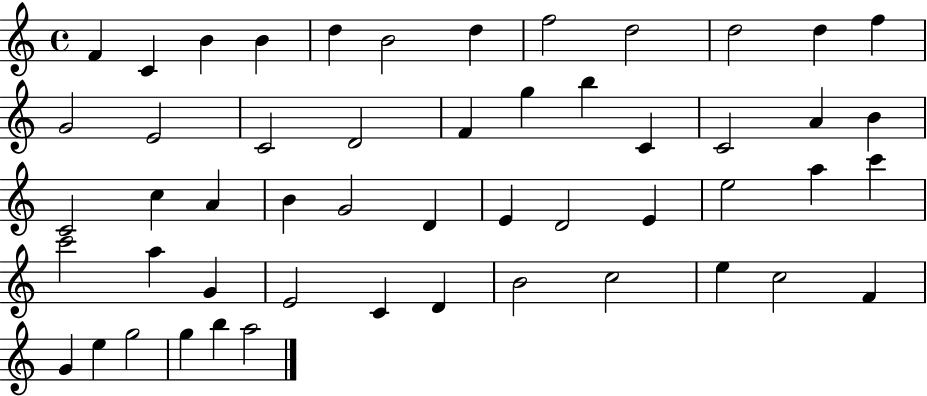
F4/q C4/q B4/q B4/q D5/q B4/h D5/q F5/h D5/h D5/h D5/q F5/q G4/h E4/h C4/h D4/h F4/q G5/q B5/q C4/q C4/h A4/q B4/q C4/h C5/q A4/q B4/q G4/h D4/q E4/q D4/h E4/q E5/h A5/q C6/q C6/h A5/q G4/q E4/h C4/q D4/q B4/h C5/h E5/q C5/h F4/q G4/q E5/q G5/h G5/q B5/q A5/h